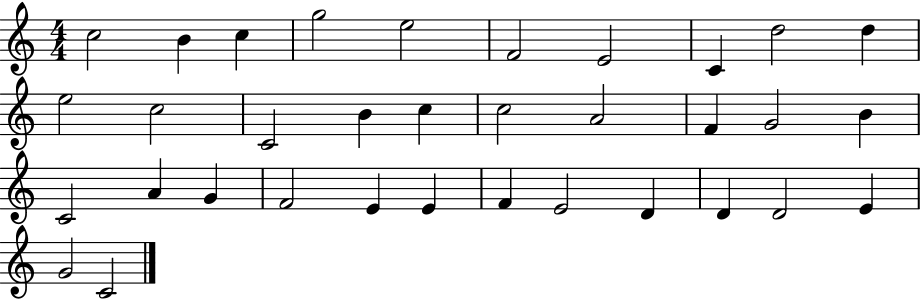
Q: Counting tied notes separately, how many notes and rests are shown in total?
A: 34